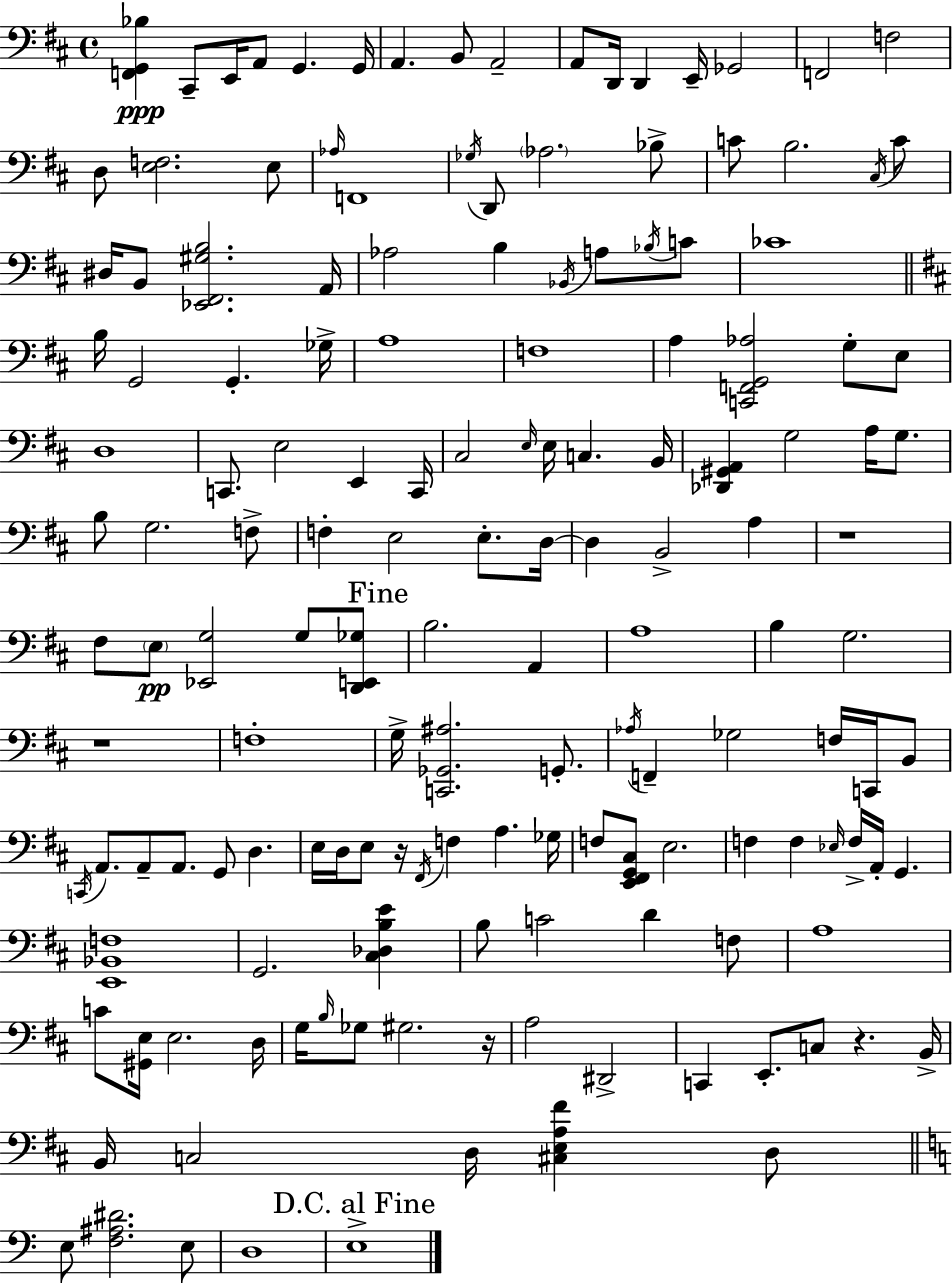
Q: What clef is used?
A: bass